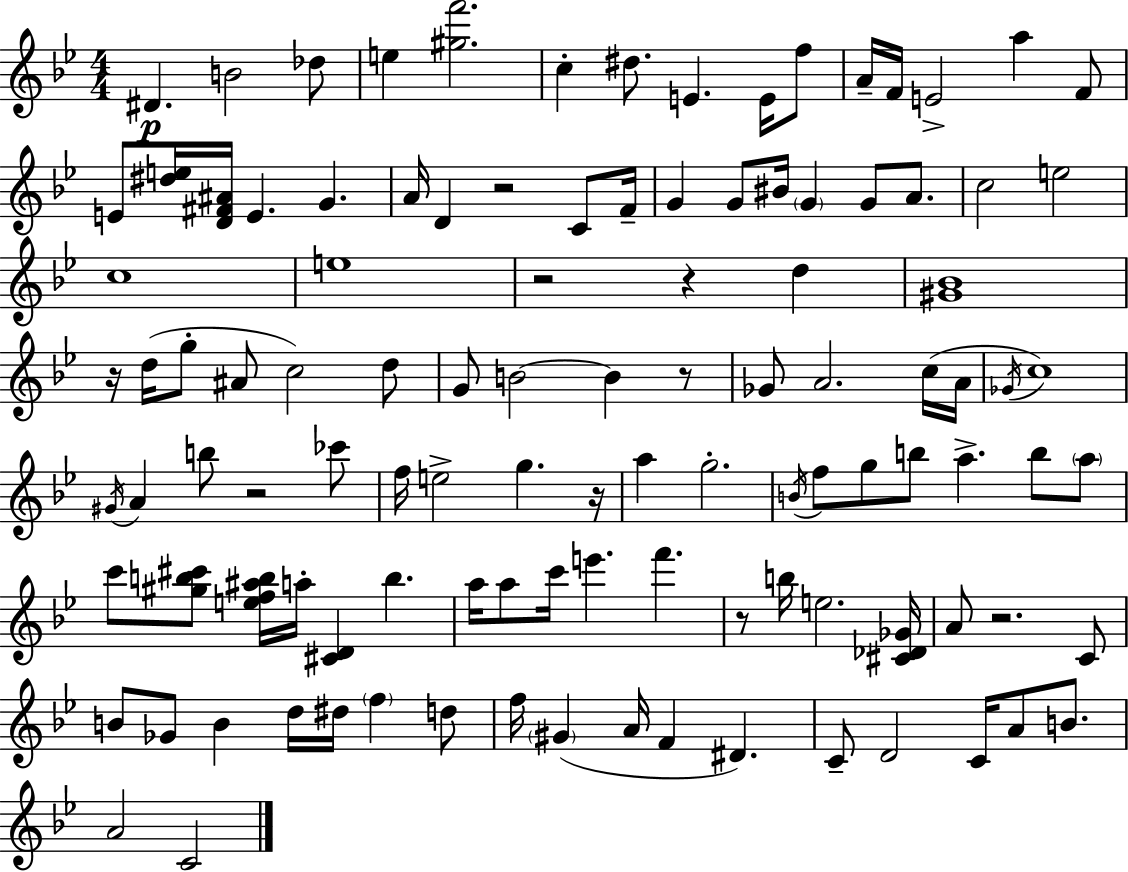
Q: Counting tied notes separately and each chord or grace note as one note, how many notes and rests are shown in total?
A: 110